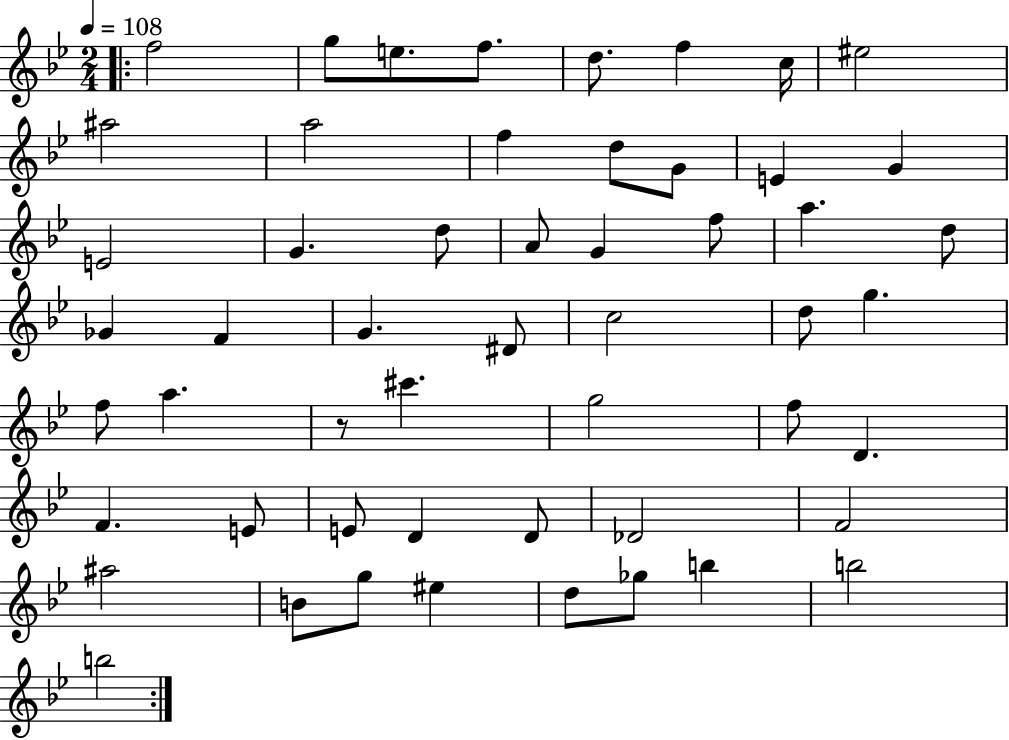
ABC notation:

X:1
T:
M:2/4
L:1/8
Q:1/4=108
K:Bb
|: f4 | g =e3/2 f3/2 | d3/2 f2 c/2 | ^e4 |
^a4 | a4 | f2 d G | =E2 G2 |
=E4 | G3 d | A G2 f | a3 d |
_G2 F2 | G3 ^D | c4 | d g3 |
f a3 | z ^c'3 | g4 | f D3 |
F3 =E | =E D2 D | _D4 | F4 |
^a4 | =B g ^e2 | d _g =b2 | =b4 |
=b4 :|